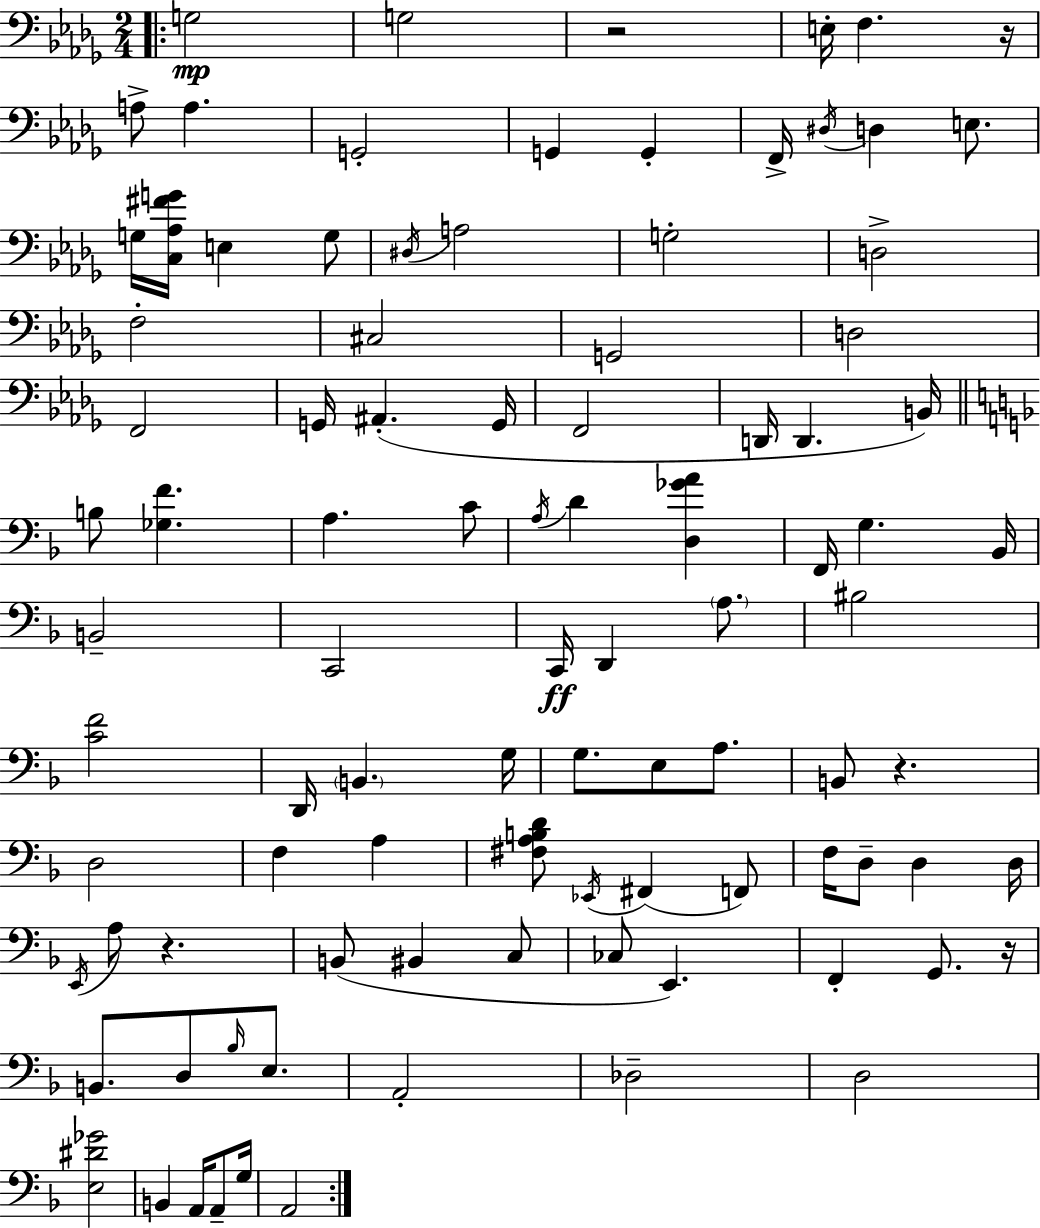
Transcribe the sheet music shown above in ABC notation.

X:1
T:
M:2/4
L:1/8
K:Bbm clef=bass
|: !mp!=G,4 | =G,4 | z4 | .=E,/2 F,3 z/2 |
!accent!=A, =A,3 | .=G,,4 | =G,,2 .=G,,2 | !accent!F,,/2 {/^D,/2} =D,2 =E,3/2 |
=G,/2 [C,A,^F=G]/2 =E,2 =G, | {/^D,/2} =A,4 | .=G,4 | !accent!=D,4 |
.F,4 | ^C,4 | =G,,4 | =D,4 |
F,,4 | =G,,/2 (.^A,,3 =G,,/2 | F,,4 | =D,,/2 =D,,3 =B,,/2) ||
K:F clef=bass
=B, [_G,F]3 | A,3 C | {/A,/2} D2 [D,_GA]2 | F,,/2 G,3 B,,/2 |
!tenuto!=B,,4 | C,,4 | !ff!C,,/2 D,,2 A,3/2 | ^B,4 |
[CF]4 | D,,/2 =B,,3 G,/2 | G,3/2 E, A,3/2 | =B,, z3 |
D,4 | F,2 A,2 | [^F,A,=B,D] {/_E,,/2} (^F,,2 =F,,) | F,/2 !tenuto!D, D,2 D,/2 |
{/E,,/2} A, z3 | (=B,, ^B,,2 C, | _C, E,,3) | .F,,2 G,,3/2 z/2 |
=B,,3/2 D, {_B,/2} E,3/2 | .A,,4 | !tenuto!_D,4 | D,4 |
[E,^D_G]4 | =B,,2 A,,/2 !tenuto!A,, G,/2 | A,,4 :|